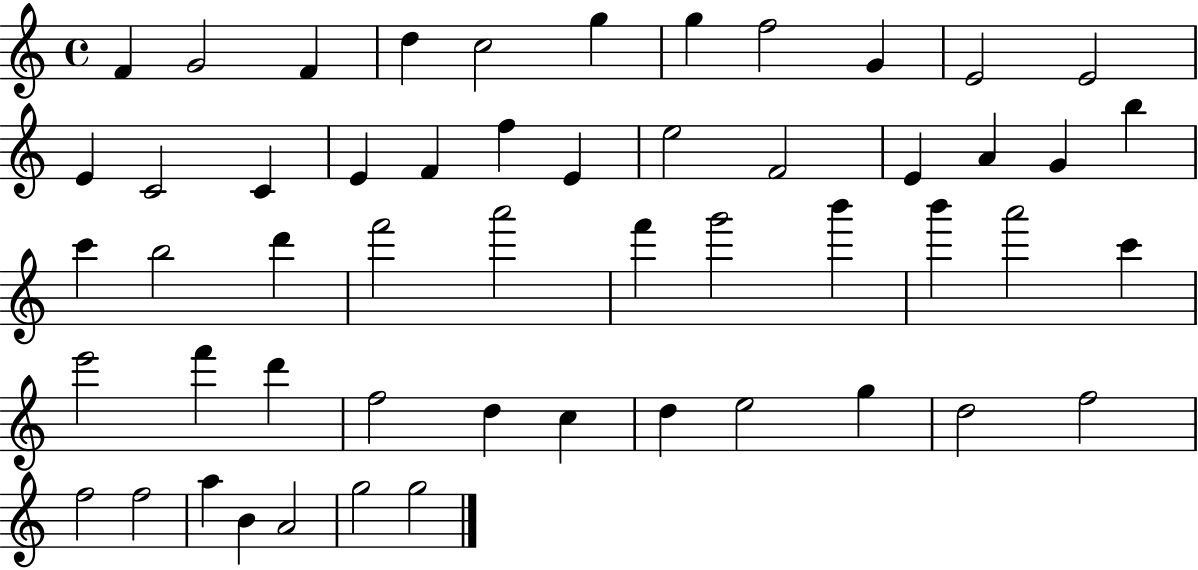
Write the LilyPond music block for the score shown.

{
  \clef treble
  \time 4/4
  \defaultTimeSignature
  \key c \major
  f'4 g'2 f'4 | d''4 c''2 g''4 | g''4 f''2 g'4 | e'2 e'2 | \break e'4 c'2 c'4 | e'4 f'4 f''4 e'4 | e''2 f'2 | e'4 a'4 g'4 b''4 | \break c'''4 b''2 d'''4 | f'''2 a'''2 | f'''4 g'''2 b'''4 | b'''4 a'''2 c'''4 | \break e'''2 f'''4 d'''4 | f''2 d''4 c''4 | d''4 e''2 g''4 | d''2 f''2 | \break f''2 f''2 | a''4 b'4 a'2 | g''2 g''2 | \bar "|."
}